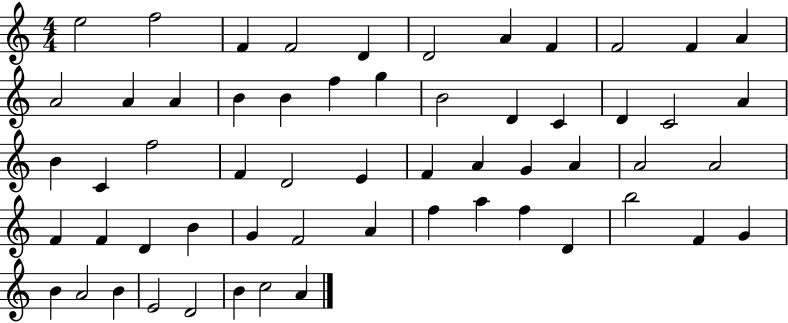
{
  \clef treble
  \numericTimeSignature
  \time 4/4
  \key c \major
  e''2 f''2 | f'4 f'2 d'4 | d'2 a'4 f'4 | f'2 f'4 a'4 | \break a'2 a'4 a'4 | b'4 b'4 f''4 g''4 | b'2 d'4 c'4 | d'4 c'2 a'4 | \break b'4 c'4 f''2 | f'4 d'2 e'4 | f'4 a'4 g'4 a'4 | a'2 a'2 | \break f'4 f'4 d'4 b'4 | g'4 f'2 a'4 | f''4 a''4 f''4 d'4 | b''2 f'4 g'4 | \break b'4 a'2 b'4 | e'2 d'2 | b'4 c''2 a'4 | \bar "|."
}